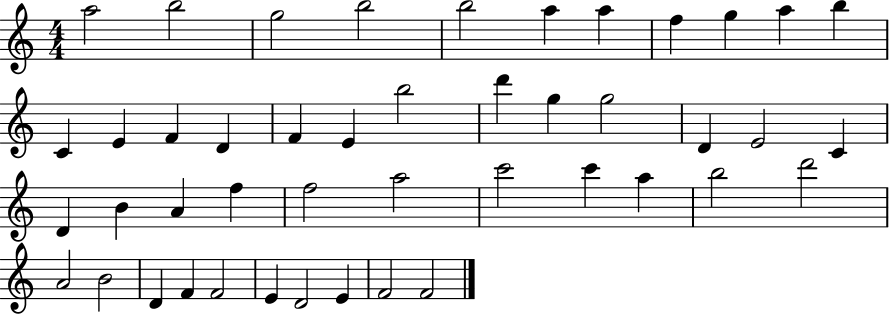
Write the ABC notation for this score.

X:1
T:
M:4/4
L:1/8
K:C
a4 b4 | g4 b4 | b4 a2 a2 | f2 g2 a2 b2 |
C2 E2 F2 D2 | F2 E2 b4 | d'2 g2 g4 | D2 E4 C2 |
D2 B2 A2 f2 | f4 a4 | c'4 c'2 a2 | b4 d'4 |
A4 B4 | D2 F2 F4 | E2 D4 E2 | F4 F4 |]